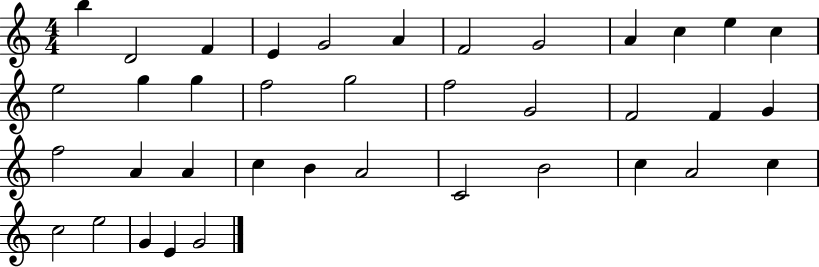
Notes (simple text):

B5/q D4/h F4/q E4/q G4/h A4/q F4/h G4/h A4/q C5/q E5/q C5/q E5/h G5/q G5/q F5/h G5/h F5/h G4/h F4/h F4/q G4/q F5/h A4/q A4/q C5/q B4/q A4/h C4/h B4/h C5/q A4/h C5/q C5/h E5/h G4/q E4/q G4/h